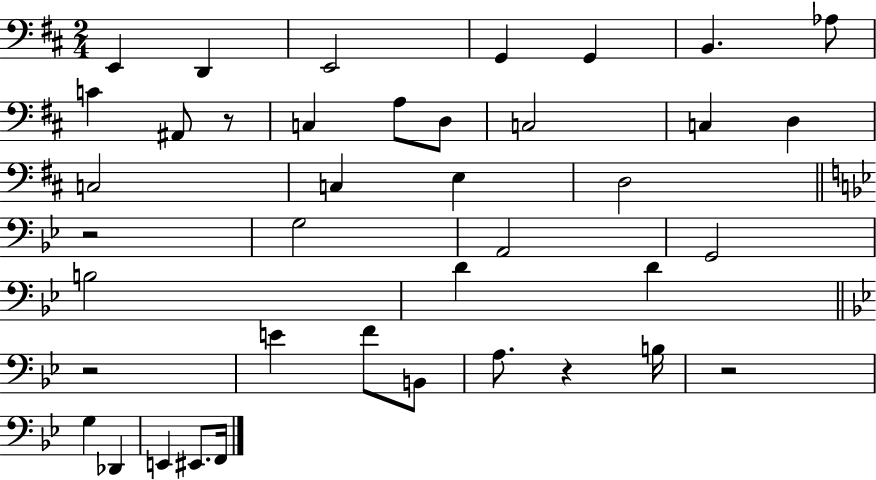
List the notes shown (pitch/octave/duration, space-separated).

E2/q D2/q E2/h G2/q G2/q B2/q. Ab3/e C4/q A#2/e R/e C3/q A3/e D3/e C3/h C3/q D3/q C3/h C3/q E3/q D3/h R/h G3/h A2/h G2/h B3/h D4/q D4/q R/h E4/q F4/e B2/e A3/e. R/q B3/s R/h G3/q Db2/q E2/q E#2/e. F2/s